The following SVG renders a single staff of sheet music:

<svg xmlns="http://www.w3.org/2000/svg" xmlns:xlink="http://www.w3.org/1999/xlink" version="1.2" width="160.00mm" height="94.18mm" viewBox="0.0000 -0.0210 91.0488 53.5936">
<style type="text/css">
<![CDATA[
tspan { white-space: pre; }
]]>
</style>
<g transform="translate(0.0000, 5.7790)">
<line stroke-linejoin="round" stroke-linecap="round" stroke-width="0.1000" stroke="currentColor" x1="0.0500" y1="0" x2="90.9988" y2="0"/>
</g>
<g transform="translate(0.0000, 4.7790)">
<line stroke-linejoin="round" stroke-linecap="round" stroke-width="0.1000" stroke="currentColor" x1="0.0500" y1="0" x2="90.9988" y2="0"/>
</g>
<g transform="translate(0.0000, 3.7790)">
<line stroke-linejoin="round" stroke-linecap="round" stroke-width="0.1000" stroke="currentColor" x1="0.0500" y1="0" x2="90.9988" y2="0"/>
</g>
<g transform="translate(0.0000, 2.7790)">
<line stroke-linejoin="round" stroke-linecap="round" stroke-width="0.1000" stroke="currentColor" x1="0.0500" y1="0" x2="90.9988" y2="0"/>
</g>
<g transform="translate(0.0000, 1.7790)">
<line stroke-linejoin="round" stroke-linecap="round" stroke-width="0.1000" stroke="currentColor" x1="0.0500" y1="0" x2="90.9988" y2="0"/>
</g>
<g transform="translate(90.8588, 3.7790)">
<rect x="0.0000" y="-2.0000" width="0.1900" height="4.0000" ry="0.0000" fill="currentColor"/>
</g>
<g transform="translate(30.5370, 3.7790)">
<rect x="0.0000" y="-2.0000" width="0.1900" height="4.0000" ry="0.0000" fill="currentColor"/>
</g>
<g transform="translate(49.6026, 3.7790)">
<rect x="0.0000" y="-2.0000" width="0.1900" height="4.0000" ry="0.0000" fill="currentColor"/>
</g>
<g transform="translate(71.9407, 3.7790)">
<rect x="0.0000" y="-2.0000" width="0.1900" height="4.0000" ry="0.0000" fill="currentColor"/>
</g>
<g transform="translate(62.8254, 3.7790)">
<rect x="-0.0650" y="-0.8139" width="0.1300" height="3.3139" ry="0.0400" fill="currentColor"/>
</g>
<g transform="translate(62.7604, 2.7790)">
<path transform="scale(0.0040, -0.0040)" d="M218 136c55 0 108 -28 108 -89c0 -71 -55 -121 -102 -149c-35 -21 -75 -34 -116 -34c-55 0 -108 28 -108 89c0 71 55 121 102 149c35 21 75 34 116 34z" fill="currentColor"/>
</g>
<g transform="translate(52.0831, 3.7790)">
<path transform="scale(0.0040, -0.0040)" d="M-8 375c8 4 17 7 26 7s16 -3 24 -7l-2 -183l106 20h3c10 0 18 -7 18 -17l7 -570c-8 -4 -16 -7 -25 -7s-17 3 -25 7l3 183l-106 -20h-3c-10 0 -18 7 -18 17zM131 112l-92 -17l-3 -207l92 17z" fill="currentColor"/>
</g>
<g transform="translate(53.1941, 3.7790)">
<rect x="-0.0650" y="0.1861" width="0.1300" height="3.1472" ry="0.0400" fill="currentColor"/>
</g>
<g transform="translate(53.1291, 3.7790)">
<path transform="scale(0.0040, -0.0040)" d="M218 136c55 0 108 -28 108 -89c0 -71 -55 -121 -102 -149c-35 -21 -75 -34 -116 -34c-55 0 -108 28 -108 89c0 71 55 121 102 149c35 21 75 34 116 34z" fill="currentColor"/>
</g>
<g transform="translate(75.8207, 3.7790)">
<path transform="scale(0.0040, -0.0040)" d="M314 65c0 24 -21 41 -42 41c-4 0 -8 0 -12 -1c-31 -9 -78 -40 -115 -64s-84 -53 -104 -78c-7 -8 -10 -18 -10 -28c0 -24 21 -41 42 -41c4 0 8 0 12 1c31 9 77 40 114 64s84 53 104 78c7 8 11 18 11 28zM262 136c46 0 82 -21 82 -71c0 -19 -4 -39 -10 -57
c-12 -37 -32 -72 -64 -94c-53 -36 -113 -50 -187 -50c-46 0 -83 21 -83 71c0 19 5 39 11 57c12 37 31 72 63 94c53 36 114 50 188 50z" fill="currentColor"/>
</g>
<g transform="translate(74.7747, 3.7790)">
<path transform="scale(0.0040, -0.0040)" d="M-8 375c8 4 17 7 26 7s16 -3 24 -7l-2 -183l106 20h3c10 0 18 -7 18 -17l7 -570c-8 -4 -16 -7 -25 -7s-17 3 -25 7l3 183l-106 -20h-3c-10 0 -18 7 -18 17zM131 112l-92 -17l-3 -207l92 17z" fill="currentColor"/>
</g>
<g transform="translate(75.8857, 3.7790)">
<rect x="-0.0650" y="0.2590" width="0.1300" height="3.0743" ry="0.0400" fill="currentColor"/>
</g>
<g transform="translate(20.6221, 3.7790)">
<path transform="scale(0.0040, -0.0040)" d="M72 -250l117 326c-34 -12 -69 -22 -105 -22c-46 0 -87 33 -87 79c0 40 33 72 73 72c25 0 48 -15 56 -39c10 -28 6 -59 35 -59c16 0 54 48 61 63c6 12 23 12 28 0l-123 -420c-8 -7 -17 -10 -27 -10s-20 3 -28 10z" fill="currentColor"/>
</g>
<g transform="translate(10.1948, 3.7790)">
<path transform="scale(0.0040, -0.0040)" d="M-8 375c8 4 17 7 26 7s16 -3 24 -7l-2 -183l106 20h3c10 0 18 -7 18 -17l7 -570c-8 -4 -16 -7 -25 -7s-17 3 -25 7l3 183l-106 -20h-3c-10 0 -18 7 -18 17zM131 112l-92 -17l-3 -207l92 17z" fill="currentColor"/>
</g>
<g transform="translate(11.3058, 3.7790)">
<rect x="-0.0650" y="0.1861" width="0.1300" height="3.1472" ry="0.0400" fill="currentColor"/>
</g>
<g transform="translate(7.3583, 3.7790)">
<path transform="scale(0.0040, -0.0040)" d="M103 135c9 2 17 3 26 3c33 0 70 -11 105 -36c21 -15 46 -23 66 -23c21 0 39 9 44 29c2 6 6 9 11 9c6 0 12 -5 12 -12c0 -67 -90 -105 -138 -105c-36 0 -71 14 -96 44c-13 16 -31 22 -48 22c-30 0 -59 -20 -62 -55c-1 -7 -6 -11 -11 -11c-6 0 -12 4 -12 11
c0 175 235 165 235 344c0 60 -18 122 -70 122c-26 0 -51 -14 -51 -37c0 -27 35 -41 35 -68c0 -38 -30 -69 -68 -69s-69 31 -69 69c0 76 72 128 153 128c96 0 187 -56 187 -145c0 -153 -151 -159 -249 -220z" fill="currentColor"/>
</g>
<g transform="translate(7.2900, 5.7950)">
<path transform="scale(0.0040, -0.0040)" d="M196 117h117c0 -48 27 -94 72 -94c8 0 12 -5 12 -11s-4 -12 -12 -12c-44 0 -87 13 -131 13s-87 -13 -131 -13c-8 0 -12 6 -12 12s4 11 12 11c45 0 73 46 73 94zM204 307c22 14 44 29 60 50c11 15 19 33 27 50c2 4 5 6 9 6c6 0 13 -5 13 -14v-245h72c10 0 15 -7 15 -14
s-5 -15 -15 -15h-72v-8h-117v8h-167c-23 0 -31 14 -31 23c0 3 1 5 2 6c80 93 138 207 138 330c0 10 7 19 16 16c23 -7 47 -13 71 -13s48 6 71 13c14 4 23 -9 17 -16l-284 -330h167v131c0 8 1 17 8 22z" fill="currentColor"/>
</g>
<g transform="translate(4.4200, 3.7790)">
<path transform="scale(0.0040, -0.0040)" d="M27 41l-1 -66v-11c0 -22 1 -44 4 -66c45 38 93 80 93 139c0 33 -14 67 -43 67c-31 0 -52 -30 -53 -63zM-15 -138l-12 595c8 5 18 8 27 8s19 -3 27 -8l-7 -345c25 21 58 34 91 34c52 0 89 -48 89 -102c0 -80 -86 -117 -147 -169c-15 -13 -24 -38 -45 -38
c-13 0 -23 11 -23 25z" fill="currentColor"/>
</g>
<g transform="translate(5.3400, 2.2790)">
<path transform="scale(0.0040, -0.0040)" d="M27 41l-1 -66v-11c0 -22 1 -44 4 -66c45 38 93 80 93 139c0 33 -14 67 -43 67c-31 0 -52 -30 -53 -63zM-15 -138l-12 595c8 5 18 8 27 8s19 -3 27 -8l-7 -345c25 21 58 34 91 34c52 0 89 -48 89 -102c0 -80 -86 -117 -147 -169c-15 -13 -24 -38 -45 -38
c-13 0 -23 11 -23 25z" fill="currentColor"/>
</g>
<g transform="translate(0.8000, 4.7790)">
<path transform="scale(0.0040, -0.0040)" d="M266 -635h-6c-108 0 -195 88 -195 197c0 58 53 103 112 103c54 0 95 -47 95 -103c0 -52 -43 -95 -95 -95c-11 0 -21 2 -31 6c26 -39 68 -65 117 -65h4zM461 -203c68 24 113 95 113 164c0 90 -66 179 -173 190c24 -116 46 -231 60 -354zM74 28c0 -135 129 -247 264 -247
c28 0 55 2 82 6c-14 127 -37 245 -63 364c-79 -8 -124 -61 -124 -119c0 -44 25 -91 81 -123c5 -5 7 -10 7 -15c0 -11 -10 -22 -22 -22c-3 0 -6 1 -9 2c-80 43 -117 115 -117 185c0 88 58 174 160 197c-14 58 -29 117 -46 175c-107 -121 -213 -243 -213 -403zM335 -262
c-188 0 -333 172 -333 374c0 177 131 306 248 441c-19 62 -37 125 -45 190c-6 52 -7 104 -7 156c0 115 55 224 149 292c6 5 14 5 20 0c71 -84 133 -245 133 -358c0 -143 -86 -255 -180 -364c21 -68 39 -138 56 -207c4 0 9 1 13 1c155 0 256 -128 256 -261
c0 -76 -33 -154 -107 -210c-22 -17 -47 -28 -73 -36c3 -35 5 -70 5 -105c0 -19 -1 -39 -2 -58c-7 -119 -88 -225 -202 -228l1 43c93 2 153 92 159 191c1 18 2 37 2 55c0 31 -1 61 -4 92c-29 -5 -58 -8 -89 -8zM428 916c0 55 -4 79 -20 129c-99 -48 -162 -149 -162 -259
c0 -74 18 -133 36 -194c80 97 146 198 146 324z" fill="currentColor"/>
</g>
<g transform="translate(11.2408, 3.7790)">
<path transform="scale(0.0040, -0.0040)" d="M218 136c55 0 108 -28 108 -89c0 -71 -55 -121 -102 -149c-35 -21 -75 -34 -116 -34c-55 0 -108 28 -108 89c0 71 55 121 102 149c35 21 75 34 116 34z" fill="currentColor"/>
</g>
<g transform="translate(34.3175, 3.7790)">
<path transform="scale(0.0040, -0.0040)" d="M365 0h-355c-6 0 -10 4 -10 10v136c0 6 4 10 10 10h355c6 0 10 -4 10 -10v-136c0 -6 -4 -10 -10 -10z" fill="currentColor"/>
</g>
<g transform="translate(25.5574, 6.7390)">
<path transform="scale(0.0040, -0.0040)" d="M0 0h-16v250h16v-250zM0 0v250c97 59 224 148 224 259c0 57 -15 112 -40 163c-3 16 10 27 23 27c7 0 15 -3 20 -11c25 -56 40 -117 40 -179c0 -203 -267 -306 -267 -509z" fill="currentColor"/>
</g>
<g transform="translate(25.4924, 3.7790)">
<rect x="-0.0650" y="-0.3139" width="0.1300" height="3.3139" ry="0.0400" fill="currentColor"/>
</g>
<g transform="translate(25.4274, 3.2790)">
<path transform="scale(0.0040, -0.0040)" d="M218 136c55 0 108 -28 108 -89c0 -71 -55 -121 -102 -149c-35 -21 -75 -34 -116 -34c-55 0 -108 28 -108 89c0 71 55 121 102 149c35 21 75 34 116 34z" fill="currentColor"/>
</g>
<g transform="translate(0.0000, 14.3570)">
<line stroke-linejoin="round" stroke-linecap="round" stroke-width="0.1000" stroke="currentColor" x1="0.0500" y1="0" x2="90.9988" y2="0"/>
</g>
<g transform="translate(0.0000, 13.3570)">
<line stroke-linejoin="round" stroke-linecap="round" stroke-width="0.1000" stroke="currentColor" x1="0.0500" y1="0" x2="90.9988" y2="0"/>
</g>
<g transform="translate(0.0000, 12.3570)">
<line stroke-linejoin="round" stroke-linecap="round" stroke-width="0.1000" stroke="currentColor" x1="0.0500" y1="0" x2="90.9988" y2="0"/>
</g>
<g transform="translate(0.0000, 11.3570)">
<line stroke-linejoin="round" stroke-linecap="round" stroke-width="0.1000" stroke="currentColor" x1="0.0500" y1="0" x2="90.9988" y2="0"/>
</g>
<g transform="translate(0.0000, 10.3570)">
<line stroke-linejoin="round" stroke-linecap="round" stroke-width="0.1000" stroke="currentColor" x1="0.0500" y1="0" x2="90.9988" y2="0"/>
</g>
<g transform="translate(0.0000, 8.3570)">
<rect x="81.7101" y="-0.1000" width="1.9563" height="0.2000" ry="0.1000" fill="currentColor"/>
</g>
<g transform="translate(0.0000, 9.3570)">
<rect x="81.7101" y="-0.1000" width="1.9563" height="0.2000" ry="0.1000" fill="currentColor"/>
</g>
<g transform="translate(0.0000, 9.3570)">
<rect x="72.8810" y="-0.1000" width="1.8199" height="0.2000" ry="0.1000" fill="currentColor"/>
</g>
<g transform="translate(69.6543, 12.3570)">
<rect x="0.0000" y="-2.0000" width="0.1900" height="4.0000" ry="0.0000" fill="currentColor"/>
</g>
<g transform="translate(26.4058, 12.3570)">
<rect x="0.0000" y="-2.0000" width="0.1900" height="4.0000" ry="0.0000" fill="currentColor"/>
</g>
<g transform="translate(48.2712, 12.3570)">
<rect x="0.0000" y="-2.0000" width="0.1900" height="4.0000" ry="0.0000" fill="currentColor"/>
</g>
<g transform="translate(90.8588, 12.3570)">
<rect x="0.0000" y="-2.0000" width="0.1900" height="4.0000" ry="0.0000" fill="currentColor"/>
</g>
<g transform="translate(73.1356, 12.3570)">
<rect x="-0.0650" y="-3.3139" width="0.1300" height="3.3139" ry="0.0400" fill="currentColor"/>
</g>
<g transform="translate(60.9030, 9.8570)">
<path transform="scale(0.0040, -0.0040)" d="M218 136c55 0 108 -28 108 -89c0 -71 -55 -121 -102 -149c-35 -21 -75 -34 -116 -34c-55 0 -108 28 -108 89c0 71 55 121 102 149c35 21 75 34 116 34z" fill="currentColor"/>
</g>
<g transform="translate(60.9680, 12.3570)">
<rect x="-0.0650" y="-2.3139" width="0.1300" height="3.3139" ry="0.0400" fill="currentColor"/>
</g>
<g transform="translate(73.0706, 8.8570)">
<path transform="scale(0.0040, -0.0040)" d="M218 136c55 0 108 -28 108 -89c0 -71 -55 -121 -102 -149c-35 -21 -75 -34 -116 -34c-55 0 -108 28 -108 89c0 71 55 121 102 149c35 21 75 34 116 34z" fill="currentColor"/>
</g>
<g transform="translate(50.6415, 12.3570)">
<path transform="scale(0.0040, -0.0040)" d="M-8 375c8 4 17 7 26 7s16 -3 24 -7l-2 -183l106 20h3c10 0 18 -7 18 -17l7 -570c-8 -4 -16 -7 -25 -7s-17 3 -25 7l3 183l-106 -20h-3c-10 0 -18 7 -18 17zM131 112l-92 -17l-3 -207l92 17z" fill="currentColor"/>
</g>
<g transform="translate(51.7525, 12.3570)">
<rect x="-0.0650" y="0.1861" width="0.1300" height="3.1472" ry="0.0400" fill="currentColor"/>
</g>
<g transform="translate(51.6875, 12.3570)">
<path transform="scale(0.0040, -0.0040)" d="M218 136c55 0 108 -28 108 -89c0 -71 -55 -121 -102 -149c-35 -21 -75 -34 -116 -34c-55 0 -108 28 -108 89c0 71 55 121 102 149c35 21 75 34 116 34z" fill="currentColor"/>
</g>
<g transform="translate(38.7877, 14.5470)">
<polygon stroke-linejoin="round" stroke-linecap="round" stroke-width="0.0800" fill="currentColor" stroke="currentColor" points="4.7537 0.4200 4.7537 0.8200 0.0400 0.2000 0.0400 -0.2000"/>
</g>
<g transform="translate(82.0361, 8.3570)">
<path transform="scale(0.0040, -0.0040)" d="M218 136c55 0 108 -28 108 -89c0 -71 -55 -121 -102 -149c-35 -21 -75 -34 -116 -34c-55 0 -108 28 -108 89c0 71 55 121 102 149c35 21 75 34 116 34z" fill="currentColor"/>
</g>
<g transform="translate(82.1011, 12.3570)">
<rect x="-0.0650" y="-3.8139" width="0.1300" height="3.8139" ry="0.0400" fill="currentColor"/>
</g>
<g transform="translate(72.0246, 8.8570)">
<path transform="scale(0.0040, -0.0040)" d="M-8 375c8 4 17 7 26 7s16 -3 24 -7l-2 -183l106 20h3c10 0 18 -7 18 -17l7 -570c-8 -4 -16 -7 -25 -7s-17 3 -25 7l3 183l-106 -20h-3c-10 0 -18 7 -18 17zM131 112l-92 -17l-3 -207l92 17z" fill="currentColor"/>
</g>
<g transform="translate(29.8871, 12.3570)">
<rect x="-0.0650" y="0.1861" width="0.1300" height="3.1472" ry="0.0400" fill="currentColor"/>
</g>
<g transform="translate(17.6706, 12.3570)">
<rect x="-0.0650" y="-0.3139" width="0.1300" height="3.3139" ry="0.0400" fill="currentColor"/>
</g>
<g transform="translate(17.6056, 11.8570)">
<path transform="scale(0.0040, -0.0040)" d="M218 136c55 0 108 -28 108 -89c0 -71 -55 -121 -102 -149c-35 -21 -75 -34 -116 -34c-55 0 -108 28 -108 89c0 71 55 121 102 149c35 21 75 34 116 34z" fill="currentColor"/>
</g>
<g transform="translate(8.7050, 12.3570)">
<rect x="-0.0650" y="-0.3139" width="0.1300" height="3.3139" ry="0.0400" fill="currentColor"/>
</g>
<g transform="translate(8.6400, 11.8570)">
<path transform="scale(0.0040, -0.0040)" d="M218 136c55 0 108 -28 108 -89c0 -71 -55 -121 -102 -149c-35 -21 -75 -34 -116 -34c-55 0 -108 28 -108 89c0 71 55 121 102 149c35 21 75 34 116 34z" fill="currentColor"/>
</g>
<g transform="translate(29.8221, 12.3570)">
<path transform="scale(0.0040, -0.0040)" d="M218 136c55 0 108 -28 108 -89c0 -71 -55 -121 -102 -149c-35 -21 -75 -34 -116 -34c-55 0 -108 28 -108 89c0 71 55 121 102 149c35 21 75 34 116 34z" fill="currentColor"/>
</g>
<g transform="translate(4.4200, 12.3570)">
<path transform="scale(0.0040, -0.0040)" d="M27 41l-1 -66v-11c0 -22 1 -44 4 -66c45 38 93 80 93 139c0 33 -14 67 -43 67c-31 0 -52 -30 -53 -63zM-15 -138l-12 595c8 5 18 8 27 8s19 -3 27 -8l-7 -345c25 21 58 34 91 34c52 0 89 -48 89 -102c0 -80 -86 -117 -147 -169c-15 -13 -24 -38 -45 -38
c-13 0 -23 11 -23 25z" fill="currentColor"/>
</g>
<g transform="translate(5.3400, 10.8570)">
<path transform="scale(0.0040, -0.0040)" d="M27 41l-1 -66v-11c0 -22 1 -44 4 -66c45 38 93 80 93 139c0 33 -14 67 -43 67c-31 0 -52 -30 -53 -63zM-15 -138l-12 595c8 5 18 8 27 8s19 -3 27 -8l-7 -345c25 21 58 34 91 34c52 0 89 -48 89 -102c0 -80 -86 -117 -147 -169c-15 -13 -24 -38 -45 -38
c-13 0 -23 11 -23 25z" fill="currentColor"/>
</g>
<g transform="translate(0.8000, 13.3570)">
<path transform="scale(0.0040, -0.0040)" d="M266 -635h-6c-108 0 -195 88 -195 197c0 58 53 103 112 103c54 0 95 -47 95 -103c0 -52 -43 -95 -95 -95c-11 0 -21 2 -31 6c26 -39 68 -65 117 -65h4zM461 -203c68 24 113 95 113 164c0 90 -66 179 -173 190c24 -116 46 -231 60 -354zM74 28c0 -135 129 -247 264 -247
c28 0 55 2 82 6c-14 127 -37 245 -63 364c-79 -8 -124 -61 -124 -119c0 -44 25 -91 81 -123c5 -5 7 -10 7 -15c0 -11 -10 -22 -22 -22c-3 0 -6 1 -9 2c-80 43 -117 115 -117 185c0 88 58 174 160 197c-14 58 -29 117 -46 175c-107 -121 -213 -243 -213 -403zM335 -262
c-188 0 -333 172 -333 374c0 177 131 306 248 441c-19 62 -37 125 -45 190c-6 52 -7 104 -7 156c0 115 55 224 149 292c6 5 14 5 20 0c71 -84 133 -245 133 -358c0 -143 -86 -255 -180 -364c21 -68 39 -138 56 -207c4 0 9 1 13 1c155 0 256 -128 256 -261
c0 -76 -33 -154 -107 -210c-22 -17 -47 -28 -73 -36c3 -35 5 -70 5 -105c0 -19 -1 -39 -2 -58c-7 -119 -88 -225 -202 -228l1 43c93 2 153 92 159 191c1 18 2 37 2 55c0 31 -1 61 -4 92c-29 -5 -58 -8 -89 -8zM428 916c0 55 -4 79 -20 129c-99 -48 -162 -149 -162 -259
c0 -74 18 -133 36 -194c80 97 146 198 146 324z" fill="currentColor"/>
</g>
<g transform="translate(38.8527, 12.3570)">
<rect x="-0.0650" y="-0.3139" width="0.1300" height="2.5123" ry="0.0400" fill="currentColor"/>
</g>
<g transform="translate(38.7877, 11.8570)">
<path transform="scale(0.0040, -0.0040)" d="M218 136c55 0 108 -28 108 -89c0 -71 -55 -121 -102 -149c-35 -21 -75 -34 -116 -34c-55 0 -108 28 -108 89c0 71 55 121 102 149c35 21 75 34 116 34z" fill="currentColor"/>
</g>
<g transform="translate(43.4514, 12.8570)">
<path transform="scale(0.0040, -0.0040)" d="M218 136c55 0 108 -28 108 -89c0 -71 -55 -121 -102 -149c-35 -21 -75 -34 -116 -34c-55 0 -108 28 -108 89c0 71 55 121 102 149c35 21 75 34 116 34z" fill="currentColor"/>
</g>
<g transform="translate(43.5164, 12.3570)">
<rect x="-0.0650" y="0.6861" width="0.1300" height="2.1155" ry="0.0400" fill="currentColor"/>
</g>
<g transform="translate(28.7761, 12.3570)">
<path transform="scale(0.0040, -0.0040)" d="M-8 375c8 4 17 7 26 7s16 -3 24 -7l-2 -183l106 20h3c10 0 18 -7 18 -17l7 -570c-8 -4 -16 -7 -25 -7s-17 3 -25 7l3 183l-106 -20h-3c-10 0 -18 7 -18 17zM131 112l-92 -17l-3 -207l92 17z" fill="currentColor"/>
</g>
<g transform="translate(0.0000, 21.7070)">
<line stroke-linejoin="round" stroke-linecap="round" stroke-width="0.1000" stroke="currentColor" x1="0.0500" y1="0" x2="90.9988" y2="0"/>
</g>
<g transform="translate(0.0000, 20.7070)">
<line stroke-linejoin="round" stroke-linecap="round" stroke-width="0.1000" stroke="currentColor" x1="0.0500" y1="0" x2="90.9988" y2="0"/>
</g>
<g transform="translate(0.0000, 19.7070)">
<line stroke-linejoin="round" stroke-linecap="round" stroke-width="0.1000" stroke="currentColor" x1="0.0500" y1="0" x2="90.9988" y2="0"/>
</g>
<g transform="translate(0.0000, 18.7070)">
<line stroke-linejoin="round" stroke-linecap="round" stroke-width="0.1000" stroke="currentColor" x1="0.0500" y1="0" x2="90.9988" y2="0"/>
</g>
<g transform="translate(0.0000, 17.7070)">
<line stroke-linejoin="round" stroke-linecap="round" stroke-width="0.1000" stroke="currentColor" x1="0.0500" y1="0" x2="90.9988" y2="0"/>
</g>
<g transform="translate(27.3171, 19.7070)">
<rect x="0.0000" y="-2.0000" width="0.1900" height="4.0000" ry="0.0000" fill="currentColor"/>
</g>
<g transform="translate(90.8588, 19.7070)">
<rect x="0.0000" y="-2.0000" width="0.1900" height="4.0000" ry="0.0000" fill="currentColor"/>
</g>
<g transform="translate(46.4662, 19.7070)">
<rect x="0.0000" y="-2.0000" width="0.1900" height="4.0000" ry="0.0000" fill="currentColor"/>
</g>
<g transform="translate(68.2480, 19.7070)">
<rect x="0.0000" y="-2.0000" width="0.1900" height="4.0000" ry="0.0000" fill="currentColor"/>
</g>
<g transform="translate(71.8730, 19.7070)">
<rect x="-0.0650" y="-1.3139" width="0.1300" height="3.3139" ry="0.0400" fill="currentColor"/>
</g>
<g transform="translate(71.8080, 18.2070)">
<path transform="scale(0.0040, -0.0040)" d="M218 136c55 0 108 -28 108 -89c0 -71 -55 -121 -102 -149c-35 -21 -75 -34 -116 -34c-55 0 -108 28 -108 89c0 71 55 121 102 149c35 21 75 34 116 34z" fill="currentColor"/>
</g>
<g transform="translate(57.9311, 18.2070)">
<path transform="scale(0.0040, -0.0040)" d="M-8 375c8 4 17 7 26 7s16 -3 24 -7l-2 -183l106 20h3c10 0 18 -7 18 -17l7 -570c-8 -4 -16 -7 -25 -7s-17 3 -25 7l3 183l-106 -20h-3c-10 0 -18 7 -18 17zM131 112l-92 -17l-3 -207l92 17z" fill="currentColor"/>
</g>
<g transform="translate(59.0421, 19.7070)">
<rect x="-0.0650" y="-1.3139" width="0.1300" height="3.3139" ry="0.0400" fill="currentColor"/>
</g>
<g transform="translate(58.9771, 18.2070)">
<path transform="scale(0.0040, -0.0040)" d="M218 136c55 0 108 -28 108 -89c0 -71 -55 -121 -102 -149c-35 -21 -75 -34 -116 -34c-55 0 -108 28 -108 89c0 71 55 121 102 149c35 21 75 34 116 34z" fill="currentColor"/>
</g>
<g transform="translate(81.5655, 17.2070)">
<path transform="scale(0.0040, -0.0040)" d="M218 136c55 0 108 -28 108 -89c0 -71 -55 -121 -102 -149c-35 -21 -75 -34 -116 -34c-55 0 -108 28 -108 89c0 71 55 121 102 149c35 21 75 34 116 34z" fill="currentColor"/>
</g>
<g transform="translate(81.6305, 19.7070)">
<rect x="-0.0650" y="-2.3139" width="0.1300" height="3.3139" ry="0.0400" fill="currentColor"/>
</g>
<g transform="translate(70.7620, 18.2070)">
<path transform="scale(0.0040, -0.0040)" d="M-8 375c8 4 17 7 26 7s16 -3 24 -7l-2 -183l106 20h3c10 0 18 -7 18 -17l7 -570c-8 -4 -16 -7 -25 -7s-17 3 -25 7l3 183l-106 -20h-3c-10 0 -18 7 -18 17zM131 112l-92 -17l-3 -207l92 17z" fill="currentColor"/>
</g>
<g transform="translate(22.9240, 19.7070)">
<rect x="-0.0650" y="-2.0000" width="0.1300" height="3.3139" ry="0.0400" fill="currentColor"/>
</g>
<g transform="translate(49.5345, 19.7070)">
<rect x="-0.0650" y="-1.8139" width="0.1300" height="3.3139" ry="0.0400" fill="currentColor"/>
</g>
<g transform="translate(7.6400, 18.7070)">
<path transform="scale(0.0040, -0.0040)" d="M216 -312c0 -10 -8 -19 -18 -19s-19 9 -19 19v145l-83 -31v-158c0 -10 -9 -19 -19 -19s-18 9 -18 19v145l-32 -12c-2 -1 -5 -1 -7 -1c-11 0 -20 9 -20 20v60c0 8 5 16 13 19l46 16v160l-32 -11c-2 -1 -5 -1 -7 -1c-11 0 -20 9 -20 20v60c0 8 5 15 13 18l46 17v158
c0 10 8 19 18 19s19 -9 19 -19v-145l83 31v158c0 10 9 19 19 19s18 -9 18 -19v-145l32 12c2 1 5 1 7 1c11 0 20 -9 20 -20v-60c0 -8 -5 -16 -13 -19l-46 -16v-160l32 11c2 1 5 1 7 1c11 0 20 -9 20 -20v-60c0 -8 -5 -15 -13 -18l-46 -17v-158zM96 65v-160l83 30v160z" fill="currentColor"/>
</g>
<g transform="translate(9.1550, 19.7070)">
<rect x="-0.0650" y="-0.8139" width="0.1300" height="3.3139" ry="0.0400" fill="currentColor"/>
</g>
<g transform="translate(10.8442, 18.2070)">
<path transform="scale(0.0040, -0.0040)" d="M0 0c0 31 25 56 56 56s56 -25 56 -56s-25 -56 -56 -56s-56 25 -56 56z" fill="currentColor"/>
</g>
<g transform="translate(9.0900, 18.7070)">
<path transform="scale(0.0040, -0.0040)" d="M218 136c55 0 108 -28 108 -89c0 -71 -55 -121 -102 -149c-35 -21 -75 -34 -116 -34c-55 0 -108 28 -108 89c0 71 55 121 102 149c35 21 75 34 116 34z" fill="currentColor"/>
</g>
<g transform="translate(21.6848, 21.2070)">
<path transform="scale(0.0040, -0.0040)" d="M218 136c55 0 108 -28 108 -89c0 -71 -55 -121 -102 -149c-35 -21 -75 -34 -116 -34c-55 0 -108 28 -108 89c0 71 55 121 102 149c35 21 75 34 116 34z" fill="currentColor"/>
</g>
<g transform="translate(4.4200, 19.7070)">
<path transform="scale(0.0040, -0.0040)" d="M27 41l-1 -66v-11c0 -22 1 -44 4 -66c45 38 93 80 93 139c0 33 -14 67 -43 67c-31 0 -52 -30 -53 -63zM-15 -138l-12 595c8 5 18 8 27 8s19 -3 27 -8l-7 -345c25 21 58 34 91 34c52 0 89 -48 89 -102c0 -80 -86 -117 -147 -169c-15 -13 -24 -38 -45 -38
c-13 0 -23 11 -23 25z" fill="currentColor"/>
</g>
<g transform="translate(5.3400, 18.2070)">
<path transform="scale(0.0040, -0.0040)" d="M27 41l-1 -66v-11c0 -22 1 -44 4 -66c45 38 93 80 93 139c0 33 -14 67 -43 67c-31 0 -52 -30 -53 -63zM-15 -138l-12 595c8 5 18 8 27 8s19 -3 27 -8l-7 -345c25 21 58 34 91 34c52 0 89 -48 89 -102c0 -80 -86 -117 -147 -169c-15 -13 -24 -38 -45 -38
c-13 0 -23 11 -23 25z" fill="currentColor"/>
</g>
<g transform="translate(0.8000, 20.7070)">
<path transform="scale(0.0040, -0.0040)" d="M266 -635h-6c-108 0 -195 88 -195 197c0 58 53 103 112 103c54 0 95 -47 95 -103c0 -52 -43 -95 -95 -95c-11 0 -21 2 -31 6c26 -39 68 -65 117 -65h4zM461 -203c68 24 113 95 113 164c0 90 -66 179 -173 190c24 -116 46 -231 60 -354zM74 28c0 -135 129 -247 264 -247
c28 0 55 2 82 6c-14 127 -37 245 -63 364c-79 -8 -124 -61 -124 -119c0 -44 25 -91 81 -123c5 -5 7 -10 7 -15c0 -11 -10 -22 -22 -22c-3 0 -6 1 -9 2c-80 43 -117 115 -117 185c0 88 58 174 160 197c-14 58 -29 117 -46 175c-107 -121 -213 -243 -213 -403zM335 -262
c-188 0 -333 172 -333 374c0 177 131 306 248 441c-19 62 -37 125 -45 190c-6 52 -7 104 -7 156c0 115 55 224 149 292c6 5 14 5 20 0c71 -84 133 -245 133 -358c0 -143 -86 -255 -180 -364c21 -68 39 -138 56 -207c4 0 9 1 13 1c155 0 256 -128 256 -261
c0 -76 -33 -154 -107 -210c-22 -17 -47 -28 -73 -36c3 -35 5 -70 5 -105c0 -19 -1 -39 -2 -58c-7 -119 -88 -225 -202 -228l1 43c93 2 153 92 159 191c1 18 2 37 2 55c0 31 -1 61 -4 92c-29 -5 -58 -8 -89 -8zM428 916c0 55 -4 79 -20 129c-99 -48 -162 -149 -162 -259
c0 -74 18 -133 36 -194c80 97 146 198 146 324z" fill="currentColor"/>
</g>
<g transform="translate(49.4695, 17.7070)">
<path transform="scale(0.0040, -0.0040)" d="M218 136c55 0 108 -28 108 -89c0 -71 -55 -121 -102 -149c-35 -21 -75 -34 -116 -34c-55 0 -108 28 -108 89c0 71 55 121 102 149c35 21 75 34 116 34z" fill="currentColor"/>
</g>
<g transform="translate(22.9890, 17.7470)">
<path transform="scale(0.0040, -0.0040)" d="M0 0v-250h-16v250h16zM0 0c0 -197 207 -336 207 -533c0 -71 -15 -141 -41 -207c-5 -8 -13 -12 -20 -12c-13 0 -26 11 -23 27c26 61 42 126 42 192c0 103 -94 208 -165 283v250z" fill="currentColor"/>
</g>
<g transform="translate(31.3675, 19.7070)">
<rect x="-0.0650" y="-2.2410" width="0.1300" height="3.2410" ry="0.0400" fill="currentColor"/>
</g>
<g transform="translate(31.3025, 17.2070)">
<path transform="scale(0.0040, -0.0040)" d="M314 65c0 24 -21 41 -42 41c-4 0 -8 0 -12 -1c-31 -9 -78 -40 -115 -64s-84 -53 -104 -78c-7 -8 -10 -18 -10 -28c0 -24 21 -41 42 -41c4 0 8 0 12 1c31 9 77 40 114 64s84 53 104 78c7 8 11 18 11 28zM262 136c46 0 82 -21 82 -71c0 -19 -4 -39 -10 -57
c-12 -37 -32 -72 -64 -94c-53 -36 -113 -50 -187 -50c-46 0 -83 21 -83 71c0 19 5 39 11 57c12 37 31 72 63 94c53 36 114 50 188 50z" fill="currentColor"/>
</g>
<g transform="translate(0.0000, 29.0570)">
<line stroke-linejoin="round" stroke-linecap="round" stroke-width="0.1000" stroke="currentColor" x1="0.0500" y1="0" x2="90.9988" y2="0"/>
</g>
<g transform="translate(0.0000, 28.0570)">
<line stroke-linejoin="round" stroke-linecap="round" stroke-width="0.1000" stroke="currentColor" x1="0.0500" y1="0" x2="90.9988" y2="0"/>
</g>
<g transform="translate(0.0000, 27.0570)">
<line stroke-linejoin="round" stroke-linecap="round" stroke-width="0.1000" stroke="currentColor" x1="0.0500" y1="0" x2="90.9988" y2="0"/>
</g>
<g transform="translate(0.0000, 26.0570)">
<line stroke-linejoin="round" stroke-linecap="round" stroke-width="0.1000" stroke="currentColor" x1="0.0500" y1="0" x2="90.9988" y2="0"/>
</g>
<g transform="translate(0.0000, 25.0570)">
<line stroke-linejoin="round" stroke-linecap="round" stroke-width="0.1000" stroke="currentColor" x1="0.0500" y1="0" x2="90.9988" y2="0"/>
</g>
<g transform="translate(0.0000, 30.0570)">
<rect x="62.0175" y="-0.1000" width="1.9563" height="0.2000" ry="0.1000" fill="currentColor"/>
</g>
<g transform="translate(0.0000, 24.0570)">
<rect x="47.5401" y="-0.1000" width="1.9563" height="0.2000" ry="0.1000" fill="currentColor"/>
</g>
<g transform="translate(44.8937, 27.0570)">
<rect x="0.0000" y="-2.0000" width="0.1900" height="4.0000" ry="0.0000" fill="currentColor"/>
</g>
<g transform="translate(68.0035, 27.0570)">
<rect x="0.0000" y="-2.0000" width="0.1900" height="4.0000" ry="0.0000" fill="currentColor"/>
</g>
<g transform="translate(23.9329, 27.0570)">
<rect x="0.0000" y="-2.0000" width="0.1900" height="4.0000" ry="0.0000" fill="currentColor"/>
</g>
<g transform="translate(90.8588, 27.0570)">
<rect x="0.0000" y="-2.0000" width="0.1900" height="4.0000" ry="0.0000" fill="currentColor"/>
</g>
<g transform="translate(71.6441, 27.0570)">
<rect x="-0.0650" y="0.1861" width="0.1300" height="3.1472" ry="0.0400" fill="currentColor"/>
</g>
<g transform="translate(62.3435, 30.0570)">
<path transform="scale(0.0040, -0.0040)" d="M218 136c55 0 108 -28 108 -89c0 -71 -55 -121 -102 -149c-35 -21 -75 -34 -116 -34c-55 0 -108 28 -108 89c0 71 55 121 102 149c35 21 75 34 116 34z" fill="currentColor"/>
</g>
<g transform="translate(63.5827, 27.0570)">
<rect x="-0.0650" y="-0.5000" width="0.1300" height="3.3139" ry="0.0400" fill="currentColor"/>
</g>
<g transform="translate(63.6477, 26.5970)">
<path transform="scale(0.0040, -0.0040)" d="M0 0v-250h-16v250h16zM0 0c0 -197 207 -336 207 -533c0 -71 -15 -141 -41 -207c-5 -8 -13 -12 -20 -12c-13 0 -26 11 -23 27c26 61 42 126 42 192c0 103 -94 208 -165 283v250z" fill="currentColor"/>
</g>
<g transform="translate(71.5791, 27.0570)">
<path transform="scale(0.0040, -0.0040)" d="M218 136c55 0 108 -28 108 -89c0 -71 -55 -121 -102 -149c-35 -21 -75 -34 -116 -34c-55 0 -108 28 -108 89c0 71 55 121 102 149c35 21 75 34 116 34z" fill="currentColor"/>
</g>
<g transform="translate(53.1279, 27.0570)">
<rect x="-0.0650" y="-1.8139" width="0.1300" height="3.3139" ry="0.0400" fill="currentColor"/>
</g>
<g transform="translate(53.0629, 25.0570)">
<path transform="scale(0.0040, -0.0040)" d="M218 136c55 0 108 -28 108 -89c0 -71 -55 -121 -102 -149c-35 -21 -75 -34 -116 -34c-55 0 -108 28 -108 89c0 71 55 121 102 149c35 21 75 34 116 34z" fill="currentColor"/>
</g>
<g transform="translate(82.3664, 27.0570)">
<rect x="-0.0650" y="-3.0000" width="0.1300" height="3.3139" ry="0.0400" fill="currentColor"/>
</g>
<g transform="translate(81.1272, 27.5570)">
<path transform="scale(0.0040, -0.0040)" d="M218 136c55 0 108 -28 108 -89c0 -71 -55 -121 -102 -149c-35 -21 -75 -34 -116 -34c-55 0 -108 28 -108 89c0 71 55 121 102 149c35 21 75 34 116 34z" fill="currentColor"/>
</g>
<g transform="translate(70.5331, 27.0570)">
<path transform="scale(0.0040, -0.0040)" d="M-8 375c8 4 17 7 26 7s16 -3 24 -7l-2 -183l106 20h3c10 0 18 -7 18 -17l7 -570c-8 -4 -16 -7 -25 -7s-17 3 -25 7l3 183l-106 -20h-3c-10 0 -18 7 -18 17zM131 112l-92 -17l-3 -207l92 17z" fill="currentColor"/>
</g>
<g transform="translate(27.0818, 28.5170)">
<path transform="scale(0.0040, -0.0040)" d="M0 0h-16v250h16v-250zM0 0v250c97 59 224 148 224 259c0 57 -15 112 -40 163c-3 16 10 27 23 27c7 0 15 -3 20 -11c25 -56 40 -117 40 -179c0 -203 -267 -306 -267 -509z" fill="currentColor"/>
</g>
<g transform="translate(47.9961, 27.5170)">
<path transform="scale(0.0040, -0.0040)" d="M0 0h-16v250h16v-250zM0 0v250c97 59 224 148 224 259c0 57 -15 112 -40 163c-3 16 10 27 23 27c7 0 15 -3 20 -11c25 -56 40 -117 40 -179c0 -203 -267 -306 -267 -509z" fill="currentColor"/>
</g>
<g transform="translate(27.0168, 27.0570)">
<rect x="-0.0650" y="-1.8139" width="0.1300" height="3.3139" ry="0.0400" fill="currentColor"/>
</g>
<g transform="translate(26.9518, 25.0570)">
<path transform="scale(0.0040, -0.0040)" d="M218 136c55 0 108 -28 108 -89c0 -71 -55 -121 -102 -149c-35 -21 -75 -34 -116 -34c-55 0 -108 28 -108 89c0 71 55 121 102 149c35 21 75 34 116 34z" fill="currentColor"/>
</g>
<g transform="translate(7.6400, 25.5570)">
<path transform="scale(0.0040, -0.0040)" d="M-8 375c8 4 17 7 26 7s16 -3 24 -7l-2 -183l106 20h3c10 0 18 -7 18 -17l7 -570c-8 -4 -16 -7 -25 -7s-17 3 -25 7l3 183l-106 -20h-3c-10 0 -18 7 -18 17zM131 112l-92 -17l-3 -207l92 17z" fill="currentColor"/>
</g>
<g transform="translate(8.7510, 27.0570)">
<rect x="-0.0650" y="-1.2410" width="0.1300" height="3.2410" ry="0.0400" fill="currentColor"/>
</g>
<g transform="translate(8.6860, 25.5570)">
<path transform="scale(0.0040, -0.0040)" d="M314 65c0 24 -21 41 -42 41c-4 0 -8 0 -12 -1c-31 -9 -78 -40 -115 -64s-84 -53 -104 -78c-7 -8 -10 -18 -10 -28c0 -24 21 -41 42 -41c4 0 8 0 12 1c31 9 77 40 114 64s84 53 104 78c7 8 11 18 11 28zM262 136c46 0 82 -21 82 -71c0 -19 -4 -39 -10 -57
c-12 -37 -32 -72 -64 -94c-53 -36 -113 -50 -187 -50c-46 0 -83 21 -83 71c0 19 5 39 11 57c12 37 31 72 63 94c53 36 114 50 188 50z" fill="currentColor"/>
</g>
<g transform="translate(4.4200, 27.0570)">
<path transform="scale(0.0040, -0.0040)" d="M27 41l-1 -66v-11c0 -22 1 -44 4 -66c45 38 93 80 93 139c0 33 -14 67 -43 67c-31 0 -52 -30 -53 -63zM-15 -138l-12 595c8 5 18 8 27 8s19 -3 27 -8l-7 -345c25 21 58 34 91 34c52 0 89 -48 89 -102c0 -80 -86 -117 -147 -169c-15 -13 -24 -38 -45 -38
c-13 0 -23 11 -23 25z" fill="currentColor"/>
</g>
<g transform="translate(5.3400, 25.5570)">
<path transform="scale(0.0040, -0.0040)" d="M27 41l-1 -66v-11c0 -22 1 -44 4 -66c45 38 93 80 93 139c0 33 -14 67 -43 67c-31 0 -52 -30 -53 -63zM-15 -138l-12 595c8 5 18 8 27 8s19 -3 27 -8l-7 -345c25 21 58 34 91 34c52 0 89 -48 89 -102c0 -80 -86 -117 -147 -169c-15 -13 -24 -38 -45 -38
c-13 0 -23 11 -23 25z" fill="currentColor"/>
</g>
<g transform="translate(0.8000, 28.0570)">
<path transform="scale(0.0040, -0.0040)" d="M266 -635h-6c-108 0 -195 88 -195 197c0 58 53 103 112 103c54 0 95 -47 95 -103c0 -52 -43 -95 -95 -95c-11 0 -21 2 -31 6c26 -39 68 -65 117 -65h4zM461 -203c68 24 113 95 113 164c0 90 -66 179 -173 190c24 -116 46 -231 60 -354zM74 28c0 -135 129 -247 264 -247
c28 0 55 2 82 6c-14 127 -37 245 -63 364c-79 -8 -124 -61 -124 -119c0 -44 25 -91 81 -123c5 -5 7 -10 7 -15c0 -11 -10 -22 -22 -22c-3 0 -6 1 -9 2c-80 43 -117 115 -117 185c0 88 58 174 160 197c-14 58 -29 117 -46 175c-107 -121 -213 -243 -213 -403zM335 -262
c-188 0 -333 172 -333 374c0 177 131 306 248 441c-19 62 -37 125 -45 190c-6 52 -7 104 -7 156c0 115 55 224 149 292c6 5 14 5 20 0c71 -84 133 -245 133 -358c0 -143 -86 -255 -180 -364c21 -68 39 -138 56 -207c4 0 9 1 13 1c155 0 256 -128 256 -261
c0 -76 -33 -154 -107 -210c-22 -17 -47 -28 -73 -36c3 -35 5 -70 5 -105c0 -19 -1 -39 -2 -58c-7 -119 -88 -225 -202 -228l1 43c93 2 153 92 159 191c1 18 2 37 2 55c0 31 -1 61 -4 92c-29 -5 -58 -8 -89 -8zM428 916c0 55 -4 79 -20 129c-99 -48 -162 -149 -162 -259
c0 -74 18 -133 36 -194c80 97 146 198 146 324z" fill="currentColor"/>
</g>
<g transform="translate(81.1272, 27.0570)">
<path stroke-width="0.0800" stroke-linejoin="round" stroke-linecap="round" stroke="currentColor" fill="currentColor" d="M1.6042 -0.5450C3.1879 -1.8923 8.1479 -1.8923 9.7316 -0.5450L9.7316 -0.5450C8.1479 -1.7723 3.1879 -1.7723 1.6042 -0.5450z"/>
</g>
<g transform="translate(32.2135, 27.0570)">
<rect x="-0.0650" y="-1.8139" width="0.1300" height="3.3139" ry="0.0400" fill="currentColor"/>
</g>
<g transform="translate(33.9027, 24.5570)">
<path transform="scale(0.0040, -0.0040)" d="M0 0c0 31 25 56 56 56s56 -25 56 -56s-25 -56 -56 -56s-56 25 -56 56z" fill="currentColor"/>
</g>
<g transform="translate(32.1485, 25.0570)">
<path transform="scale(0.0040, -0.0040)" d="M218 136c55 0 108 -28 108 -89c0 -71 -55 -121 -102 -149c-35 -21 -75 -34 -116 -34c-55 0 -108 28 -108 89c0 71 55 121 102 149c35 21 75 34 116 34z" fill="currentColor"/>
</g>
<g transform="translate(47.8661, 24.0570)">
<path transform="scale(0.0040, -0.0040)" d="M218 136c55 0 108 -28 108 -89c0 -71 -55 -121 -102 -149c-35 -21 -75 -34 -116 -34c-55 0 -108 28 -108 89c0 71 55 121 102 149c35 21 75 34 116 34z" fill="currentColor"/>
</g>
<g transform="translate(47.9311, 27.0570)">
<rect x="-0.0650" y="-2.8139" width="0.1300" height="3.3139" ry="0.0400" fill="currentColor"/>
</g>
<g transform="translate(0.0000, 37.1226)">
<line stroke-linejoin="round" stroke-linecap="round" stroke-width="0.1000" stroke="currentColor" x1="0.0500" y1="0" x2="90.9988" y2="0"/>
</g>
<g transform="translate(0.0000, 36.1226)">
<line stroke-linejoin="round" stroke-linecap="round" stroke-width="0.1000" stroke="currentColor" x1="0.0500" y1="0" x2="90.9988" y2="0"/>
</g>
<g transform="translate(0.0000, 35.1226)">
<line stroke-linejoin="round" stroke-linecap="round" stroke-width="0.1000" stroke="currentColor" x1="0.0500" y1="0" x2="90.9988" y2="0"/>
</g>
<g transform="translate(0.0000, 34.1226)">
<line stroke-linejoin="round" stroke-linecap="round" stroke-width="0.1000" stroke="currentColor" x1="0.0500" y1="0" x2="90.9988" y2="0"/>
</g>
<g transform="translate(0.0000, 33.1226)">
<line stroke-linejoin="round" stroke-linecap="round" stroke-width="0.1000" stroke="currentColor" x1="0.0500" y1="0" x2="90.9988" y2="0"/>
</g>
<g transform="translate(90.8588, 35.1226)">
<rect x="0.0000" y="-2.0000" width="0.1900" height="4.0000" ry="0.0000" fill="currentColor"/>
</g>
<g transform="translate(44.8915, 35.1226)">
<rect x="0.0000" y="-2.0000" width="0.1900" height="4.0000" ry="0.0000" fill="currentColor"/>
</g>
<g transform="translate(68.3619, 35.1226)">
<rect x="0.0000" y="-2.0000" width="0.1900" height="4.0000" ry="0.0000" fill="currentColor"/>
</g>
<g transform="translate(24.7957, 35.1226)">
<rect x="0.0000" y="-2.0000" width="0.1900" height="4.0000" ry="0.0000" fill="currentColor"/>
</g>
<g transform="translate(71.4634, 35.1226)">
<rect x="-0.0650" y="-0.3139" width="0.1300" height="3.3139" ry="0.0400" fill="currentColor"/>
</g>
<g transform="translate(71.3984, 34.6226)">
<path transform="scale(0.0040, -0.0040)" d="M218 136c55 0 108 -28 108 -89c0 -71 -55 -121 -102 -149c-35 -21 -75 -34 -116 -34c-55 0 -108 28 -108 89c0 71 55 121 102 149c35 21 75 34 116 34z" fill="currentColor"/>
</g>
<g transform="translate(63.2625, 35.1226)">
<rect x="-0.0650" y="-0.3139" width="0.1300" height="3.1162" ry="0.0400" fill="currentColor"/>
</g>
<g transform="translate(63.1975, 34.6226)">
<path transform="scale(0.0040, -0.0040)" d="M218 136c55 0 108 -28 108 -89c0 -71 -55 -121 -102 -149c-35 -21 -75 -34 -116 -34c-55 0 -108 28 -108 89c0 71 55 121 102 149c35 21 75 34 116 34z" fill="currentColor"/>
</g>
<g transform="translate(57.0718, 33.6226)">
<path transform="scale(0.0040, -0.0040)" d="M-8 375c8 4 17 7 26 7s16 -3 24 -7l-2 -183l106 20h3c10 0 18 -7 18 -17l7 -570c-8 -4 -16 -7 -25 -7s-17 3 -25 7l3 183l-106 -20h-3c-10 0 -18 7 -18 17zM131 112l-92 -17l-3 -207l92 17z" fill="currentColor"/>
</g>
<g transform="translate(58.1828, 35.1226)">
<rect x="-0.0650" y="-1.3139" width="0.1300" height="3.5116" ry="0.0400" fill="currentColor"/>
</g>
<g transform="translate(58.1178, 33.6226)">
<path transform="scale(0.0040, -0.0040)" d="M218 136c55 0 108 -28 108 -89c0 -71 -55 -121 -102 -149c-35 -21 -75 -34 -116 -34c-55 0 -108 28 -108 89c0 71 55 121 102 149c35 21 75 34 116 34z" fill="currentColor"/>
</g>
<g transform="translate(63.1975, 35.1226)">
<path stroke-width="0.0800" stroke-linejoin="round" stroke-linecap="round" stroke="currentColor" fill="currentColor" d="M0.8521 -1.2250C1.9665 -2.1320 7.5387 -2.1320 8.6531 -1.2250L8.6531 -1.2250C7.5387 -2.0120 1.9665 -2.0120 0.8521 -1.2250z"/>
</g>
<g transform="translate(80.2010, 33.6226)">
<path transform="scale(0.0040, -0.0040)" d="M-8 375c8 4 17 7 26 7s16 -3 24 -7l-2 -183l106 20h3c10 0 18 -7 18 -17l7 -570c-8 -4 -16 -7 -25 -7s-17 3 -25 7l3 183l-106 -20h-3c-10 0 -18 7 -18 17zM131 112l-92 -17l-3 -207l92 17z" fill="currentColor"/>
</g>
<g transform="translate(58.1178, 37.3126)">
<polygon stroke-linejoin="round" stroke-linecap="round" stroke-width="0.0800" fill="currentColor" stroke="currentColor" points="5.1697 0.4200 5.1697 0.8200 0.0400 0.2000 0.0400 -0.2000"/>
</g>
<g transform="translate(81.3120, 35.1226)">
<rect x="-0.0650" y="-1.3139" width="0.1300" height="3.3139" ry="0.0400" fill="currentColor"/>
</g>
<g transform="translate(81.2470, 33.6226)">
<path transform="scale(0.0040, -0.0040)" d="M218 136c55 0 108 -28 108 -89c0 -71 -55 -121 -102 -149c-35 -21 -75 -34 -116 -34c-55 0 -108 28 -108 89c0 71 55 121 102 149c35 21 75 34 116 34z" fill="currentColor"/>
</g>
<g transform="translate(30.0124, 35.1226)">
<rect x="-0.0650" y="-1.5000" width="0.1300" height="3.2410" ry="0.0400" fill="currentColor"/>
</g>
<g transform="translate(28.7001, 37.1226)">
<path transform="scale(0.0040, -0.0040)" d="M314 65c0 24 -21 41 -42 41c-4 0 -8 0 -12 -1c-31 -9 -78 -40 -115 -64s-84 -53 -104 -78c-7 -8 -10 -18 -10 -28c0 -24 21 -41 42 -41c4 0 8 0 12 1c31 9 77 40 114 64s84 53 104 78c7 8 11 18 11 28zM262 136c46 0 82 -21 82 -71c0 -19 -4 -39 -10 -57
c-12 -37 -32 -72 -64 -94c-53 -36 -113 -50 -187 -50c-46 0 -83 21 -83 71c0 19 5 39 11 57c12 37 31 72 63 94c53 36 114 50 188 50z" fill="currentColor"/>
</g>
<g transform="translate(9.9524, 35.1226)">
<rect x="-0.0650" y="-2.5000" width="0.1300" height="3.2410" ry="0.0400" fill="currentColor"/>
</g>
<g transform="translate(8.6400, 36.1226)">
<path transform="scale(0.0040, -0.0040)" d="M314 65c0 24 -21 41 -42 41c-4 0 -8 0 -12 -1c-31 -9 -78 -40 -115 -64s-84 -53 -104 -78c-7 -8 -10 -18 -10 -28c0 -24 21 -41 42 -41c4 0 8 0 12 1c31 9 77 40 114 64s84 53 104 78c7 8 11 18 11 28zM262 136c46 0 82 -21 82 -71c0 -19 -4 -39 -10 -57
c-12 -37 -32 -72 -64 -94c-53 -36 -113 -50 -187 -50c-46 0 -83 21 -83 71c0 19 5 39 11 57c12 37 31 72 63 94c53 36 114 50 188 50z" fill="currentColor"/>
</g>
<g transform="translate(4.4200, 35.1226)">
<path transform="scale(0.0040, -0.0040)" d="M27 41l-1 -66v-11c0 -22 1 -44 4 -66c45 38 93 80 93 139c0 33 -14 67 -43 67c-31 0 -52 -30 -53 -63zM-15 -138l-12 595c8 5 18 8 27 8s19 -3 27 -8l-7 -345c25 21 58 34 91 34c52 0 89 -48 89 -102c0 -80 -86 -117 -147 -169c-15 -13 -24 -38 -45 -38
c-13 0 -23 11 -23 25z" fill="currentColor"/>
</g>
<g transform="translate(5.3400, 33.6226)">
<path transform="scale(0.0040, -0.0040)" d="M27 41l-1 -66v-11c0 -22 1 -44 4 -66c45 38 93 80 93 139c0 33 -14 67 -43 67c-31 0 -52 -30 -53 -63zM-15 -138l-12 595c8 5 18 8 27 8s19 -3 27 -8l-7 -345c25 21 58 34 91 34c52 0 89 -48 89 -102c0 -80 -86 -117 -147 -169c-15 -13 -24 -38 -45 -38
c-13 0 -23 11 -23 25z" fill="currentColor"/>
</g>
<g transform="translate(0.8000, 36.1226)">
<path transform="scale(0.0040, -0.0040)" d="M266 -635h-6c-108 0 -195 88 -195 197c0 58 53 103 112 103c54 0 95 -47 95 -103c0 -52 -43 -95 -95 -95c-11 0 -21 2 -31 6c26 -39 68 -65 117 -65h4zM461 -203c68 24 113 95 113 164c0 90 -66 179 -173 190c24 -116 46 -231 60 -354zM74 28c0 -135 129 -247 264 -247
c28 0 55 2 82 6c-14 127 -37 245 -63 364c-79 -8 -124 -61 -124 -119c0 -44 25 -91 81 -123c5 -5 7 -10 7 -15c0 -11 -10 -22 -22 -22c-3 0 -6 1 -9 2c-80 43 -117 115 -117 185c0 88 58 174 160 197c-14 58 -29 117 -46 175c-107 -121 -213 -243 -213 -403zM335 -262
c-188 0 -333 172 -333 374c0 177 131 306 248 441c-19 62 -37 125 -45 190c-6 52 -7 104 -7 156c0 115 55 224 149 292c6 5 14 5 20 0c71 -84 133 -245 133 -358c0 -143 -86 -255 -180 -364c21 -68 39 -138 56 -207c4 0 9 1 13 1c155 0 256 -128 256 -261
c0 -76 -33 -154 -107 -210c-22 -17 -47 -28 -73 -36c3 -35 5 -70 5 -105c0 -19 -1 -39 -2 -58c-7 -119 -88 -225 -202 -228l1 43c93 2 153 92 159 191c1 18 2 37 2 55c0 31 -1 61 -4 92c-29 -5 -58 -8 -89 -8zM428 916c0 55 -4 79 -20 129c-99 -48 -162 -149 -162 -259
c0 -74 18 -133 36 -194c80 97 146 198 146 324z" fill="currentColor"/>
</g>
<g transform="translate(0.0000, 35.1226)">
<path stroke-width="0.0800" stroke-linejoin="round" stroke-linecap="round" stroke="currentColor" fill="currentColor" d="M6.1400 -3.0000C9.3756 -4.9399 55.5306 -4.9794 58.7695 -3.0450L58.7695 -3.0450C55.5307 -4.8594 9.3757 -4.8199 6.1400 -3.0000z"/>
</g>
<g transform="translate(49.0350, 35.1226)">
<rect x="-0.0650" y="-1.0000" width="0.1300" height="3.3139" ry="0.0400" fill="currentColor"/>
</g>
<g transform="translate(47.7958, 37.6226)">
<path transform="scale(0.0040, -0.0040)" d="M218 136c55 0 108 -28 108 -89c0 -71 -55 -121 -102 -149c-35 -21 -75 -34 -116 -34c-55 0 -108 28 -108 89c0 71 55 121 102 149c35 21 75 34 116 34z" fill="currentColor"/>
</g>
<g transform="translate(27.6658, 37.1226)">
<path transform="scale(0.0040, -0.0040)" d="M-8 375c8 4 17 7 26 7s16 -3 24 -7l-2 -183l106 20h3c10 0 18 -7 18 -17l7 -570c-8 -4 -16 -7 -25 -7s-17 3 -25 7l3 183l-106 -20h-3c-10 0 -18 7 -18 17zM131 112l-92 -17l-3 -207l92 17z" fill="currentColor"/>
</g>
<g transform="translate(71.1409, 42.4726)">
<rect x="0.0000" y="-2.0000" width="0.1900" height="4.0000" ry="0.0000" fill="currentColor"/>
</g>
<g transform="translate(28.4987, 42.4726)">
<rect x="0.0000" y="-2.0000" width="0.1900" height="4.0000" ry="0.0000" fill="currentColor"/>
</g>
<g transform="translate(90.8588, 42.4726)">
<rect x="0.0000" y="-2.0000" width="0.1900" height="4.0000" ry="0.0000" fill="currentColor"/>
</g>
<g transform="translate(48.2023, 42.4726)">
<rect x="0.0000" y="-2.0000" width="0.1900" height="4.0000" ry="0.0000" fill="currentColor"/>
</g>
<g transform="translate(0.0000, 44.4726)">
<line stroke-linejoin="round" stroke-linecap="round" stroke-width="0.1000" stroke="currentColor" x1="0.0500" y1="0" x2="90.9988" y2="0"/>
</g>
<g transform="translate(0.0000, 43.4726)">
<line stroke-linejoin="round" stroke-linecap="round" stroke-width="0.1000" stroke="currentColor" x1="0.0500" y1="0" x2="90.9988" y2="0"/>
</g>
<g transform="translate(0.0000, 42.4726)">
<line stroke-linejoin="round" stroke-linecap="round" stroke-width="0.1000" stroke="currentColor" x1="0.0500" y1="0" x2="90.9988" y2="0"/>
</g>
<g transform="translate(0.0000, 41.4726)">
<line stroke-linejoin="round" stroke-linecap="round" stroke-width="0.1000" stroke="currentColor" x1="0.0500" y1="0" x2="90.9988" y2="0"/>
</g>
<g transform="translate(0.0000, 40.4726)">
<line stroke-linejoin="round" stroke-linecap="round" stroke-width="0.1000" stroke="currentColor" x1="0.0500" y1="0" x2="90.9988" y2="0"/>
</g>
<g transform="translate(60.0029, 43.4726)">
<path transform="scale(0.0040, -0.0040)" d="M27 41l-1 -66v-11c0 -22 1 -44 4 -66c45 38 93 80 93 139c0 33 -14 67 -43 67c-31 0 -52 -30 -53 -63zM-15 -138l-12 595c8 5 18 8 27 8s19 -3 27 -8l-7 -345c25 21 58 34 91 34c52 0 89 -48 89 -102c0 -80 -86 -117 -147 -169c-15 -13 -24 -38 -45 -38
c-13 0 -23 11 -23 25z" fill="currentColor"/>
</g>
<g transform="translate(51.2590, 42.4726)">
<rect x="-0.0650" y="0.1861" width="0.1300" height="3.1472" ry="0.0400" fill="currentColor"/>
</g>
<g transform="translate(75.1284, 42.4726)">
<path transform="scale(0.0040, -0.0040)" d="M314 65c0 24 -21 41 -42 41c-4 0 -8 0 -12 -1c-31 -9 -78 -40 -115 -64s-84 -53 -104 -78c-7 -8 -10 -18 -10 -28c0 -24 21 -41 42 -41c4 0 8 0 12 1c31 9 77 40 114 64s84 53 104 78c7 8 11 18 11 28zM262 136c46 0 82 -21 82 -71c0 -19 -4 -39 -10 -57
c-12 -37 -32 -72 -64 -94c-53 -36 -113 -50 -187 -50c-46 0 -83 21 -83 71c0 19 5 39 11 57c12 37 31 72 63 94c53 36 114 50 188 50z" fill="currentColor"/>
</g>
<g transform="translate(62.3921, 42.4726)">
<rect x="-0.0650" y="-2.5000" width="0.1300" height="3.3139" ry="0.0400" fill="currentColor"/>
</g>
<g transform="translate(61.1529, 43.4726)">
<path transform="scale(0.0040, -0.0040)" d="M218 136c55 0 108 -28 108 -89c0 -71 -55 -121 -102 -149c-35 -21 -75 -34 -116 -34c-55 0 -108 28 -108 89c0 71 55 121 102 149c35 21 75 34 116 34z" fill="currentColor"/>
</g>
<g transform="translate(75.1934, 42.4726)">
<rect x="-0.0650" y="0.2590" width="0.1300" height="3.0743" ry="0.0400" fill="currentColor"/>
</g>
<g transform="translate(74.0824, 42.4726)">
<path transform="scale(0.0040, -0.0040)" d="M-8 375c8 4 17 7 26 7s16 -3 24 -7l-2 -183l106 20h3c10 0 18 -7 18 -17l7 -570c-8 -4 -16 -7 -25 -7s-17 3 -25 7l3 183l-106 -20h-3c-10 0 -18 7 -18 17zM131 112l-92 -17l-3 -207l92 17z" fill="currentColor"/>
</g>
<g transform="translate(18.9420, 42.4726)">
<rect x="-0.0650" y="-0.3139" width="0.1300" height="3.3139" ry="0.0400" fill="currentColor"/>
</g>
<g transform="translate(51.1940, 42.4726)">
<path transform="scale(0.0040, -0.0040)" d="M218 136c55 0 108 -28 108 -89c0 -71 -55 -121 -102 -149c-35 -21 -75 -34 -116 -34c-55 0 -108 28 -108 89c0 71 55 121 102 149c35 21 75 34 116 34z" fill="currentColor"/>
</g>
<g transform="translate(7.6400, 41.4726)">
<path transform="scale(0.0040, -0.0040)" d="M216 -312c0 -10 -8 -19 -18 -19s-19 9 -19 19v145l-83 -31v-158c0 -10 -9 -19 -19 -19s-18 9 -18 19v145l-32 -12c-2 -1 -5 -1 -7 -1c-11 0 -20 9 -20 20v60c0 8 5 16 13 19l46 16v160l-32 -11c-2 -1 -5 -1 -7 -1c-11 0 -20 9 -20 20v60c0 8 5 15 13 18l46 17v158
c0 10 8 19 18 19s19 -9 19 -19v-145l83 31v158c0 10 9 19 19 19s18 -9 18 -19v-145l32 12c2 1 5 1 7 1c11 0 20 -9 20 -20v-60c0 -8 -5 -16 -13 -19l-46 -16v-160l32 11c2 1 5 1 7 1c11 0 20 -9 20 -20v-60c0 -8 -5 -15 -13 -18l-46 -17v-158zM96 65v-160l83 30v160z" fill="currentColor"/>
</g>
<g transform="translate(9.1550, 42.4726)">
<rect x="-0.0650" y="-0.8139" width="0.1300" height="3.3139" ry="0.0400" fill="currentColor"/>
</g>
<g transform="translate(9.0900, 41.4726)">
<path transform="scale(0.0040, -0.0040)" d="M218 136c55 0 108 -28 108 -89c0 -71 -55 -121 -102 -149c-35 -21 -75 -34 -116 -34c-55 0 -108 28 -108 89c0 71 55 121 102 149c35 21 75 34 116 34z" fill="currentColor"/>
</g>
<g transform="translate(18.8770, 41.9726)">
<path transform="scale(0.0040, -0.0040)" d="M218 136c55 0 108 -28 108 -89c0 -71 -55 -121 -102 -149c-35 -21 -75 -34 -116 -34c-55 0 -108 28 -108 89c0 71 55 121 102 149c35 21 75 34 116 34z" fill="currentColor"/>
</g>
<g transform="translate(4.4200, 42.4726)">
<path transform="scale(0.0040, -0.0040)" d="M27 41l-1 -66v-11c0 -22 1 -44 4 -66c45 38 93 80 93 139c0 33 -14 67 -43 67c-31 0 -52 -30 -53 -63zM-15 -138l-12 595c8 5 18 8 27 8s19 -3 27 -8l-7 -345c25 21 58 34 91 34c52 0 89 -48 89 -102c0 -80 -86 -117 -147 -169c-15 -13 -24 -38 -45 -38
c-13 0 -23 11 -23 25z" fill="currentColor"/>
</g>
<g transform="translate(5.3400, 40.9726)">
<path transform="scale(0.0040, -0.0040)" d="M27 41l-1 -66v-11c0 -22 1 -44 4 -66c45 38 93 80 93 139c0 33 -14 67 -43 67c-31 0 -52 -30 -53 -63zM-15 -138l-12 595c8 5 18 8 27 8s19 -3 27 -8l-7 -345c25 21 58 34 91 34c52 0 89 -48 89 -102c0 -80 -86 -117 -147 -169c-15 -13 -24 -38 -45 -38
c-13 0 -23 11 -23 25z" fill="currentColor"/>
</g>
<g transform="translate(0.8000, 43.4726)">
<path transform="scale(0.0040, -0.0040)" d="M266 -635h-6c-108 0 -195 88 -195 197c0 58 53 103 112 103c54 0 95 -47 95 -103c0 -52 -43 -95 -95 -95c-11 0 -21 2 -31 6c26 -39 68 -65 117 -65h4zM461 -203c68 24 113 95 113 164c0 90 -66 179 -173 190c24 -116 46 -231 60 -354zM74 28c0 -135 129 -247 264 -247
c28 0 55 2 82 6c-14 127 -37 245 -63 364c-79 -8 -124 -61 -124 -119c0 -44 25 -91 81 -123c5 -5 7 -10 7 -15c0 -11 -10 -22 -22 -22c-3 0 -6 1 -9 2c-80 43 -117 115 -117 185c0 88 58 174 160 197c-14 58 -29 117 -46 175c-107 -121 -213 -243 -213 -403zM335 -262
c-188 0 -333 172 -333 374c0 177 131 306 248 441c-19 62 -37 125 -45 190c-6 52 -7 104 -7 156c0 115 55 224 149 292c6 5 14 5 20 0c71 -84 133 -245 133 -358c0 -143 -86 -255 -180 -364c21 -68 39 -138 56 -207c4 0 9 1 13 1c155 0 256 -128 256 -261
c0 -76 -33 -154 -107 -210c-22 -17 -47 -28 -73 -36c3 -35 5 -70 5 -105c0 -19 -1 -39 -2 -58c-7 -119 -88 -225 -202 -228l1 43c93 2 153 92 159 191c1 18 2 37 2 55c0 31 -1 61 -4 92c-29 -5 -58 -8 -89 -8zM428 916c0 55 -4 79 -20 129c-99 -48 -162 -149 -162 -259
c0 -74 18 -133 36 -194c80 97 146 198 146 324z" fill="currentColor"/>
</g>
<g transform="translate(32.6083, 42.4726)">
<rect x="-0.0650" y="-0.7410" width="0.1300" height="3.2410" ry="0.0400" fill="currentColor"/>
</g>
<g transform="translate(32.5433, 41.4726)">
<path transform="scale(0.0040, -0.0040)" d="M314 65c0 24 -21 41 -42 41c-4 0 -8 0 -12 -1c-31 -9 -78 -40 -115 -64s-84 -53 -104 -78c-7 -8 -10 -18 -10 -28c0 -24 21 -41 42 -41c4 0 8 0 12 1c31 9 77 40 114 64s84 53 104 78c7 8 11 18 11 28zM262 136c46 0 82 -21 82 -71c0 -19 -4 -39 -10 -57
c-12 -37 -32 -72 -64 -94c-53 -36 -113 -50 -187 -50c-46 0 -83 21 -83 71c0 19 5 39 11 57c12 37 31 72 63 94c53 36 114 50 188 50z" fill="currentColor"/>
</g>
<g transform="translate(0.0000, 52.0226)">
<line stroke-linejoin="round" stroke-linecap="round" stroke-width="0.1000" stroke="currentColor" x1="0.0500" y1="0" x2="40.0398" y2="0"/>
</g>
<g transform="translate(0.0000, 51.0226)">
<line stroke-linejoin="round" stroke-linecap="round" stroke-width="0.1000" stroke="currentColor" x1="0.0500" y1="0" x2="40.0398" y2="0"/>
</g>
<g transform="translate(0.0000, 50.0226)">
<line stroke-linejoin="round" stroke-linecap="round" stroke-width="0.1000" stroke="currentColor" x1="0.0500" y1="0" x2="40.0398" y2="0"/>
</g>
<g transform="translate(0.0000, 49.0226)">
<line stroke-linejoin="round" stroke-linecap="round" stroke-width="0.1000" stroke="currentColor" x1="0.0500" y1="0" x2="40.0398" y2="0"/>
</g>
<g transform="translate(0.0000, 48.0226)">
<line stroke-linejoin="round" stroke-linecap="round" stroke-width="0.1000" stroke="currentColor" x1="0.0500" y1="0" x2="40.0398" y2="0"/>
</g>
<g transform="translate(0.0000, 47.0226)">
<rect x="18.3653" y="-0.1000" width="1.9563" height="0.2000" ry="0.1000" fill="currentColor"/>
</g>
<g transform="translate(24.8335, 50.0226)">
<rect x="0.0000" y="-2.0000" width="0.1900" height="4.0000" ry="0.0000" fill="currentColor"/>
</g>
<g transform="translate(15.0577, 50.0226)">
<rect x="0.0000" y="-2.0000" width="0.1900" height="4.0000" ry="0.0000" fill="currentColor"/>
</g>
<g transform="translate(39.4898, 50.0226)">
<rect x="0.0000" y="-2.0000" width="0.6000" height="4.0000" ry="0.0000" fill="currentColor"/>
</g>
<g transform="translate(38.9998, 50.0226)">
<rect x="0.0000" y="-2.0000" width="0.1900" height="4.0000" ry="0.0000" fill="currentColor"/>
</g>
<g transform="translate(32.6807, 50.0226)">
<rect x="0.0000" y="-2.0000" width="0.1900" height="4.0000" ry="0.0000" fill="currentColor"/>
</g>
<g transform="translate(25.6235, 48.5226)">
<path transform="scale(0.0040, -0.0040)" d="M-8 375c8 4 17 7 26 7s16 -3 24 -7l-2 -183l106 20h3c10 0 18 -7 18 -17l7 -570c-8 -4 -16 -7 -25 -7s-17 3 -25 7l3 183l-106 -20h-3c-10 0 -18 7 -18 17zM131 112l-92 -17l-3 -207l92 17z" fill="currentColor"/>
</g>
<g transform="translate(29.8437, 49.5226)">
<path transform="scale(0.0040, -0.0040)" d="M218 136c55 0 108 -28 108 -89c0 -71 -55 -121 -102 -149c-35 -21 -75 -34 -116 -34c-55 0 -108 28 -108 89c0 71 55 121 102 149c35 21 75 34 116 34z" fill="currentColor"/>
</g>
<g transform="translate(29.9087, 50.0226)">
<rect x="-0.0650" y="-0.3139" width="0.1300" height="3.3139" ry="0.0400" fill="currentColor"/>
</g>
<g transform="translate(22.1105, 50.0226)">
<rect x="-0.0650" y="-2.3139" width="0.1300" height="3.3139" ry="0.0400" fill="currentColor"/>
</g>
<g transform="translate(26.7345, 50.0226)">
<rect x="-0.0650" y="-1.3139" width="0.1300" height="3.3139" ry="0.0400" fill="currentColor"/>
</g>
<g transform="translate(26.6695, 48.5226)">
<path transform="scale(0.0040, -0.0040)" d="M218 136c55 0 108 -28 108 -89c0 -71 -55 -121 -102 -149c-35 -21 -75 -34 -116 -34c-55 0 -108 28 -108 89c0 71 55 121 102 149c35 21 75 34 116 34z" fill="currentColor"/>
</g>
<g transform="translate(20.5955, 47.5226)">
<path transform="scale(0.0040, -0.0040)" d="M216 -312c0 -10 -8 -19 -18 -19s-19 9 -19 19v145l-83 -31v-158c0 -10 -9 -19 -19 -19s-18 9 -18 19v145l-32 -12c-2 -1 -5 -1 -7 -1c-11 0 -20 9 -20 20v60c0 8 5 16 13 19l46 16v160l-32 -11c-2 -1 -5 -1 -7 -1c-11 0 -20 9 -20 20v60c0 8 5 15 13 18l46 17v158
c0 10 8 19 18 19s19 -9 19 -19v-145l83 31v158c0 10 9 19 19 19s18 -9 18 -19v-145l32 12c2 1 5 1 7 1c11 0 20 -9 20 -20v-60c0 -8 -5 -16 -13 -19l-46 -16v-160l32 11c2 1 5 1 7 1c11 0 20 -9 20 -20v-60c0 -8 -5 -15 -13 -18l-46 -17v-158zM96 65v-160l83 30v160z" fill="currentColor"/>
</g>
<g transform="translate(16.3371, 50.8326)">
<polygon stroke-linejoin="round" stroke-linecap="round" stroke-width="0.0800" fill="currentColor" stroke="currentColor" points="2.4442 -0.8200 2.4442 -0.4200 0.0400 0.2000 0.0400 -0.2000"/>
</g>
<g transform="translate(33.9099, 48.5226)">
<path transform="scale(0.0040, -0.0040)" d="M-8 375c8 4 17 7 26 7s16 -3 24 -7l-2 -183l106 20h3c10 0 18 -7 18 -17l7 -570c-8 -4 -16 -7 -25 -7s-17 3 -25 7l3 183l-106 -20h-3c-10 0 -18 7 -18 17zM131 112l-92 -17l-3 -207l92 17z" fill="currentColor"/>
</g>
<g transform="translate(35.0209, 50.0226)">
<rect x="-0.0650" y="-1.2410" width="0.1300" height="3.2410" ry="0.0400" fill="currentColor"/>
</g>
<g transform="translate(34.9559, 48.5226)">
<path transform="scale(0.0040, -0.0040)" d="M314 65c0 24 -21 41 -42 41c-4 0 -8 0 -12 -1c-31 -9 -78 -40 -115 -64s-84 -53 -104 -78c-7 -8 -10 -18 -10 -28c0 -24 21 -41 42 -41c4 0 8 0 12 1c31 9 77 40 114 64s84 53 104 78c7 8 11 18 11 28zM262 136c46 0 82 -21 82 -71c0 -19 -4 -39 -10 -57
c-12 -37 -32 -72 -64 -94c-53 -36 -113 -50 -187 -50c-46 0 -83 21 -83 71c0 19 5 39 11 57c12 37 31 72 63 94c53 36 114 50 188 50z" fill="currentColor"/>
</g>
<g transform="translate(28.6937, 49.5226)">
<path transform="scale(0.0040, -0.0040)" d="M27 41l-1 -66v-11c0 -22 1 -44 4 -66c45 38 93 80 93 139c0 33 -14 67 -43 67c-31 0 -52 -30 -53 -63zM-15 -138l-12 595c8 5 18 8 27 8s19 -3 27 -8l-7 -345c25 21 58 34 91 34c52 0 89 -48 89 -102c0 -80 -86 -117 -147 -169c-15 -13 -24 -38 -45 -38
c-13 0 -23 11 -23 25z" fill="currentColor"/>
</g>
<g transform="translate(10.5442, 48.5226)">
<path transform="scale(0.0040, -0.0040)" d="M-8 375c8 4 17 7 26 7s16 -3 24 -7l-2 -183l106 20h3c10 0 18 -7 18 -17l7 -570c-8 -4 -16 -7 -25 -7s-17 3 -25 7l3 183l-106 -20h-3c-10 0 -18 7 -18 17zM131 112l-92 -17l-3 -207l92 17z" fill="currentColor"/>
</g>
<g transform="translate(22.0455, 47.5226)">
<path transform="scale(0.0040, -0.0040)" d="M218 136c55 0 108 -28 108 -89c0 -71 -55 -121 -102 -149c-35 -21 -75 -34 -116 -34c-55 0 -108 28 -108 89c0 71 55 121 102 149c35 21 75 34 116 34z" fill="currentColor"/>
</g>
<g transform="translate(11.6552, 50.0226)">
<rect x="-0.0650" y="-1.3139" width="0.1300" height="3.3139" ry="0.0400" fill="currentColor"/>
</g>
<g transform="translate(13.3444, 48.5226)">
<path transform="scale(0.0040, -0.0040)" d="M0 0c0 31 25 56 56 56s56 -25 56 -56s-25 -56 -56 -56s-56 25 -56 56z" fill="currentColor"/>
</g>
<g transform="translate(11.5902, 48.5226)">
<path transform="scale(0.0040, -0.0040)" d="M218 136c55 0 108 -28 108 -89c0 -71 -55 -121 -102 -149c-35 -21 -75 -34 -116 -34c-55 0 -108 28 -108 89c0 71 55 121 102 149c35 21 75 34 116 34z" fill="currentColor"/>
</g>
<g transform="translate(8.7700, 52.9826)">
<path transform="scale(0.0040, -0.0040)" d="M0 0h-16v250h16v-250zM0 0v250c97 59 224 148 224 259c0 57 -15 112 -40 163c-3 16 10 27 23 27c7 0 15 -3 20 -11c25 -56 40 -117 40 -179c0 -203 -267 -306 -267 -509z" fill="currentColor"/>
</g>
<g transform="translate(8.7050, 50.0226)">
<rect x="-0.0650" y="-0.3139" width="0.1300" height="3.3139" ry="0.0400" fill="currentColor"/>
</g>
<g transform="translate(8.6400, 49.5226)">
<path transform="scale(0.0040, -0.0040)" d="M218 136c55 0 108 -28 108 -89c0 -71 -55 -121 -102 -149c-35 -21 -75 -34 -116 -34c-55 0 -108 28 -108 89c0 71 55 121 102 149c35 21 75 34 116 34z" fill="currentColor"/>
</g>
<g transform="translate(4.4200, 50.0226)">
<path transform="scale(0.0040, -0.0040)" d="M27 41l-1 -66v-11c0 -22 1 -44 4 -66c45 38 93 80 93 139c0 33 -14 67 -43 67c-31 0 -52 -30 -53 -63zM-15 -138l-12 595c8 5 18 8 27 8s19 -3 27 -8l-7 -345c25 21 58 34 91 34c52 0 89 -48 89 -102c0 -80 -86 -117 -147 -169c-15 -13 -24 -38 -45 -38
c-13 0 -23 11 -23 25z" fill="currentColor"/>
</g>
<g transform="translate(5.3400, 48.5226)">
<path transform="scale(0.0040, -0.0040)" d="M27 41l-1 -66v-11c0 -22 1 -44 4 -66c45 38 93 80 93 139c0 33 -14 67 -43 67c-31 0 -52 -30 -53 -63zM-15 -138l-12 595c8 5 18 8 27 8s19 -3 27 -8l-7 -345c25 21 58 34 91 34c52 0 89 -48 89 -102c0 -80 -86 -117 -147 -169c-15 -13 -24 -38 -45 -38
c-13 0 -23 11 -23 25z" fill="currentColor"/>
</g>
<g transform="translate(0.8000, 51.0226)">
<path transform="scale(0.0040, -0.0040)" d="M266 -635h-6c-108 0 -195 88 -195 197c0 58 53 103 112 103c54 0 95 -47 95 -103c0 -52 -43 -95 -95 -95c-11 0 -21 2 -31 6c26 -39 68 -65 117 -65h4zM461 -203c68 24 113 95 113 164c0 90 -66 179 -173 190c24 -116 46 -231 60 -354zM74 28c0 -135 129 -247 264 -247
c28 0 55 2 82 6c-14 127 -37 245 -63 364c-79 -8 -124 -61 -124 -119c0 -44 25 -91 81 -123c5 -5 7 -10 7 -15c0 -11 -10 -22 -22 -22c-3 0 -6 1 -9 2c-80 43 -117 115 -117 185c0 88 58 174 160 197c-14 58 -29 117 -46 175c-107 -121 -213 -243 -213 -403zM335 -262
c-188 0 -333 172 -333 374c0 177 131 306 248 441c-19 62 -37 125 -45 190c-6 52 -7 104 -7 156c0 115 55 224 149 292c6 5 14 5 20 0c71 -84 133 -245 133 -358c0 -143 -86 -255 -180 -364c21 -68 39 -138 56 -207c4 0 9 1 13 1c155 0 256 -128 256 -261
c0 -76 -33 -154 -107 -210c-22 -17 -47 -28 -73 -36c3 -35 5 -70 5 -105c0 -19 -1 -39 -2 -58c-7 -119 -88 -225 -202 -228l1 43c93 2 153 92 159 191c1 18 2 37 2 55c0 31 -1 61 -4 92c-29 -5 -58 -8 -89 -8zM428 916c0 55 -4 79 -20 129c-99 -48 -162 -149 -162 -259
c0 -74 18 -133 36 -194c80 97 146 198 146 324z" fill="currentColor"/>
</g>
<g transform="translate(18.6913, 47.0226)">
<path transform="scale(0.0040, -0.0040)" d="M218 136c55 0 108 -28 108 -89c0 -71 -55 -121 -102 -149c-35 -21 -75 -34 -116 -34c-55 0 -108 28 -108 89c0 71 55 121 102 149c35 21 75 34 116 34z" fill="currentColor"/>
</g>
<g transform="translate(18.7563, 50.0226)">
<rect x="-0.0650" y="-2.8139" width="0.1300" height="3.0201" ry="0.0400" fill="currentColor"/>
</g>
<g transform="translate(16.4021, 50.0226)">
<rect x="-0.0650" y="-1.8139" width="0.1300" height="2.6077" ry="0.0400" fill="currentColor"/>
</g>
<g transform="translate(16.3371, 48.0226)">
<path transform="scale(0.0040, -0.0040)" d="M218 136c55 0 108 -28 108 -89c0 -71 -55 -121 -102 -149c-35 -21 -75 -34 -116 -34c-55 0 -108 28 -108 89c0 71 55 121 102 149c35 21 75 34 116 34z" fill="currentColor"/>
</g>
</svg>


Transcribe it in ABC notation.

X:1
T:
M:2/4
L:1/8
K:Bb
=B2 z c | z4 | =B2 d2 | =B4 |
c2 c2 | =B2 c A | =B2 g2 | =b2 c'2 |
^d3 F | g4 | f2 =e2 | =e2 g2 |
=e4 | f f3 | a f2 C | =B2 (A2 |
G4 | =E4 | D2 =e) c- | c2 =e2 |
^d2 c2 | d4 | B2 _G2 | =B4 |
c =e3 | f a ^g2 | =e2 _c2 | =e4 |]